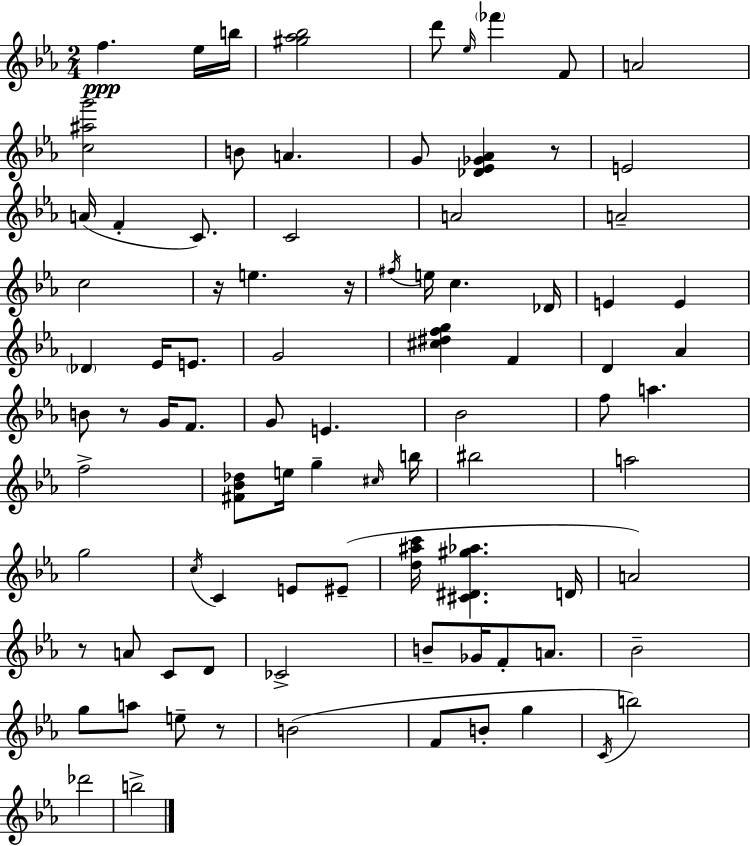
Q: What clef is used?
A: treble